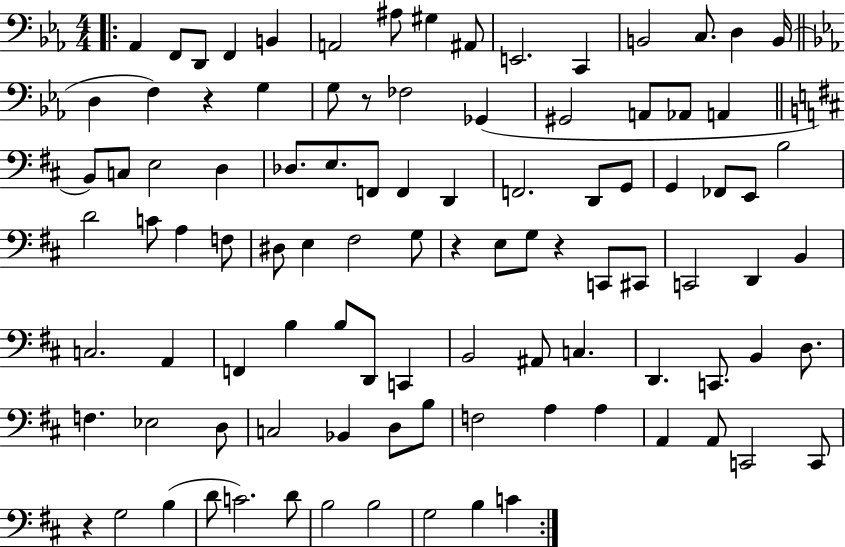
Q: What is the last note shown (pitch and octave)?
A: C4